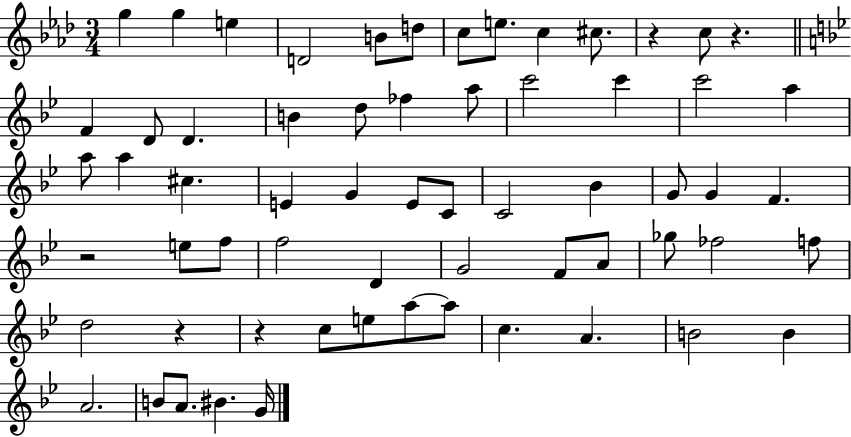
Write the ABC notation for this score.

X:1
T:
M:3/4
L:1/8
K:Ab
g2 g2 =e2 | =D4 =B =d | c =e3/2 c2 ^c3/2 | z2 c z3 ||
K:Bb
F2 D D3 | =B2 d _f2 a | c'4 c'2 | c'4 a2 |
a a2 ^c3 | =E2 G2 =E C | C4 B2 | G G2 F3 |
z4 =e f | f4 D2 | G4 F A | _g _f4 =f |
d4 z2 | z2 c =e a- a | c3 A3 | =B4 =B2 |
A6 | =B A3/2 ^B3 G/2 |]